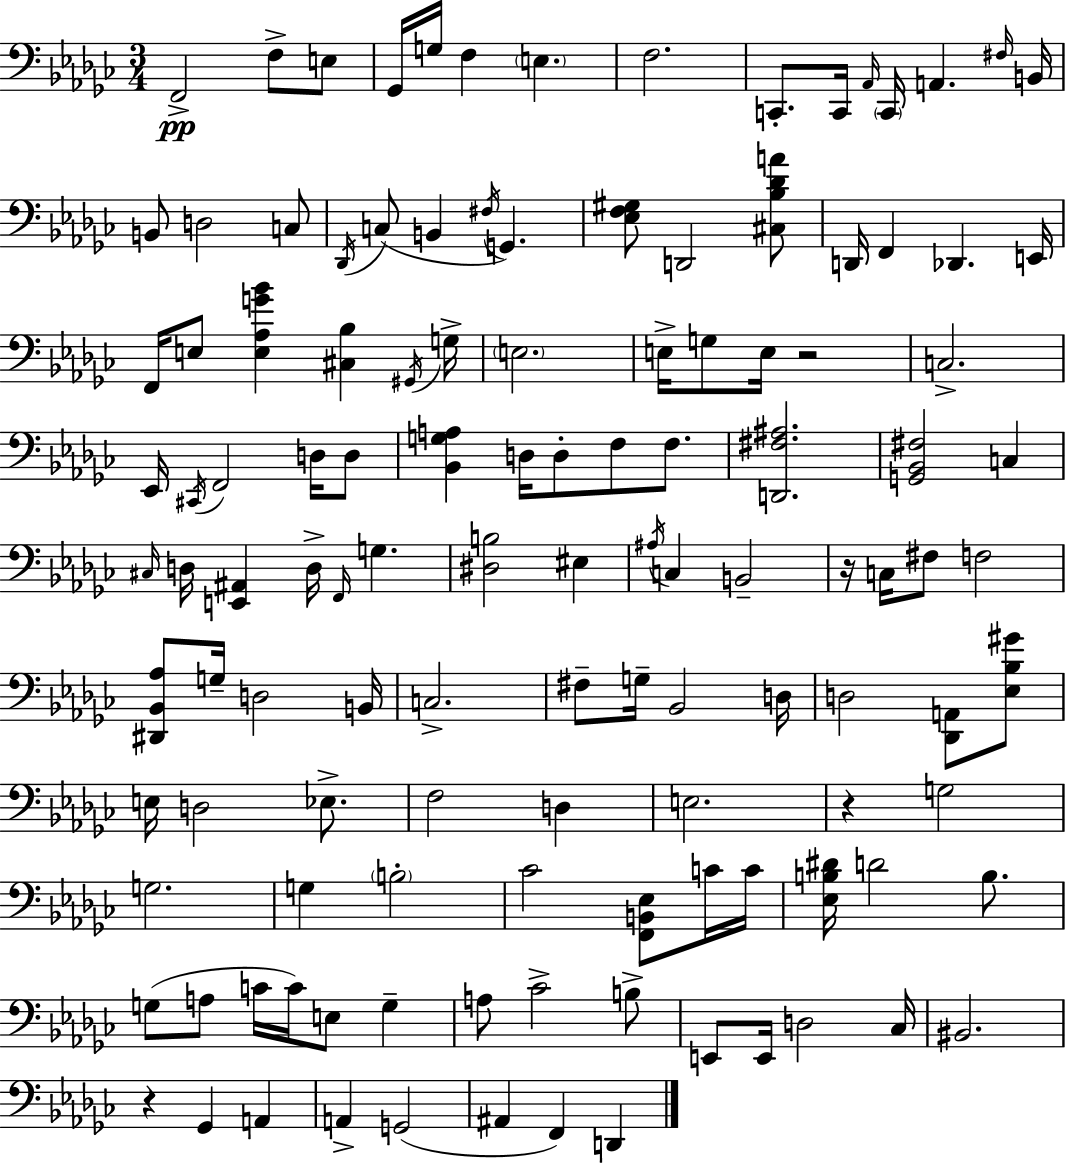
{
  \clef bass
  \numericTimeSignature
  \time 3/4
  \key ees \minor
  f,2->\pp f8-> e8 | ges,16 g16 f4 \parenthesize e4. | f2. | c,8.-. c,16 \grace { aes,16 } \parenthesize c,16 a,4. \grace { fis16 } b,16 | \break b,8 d2 c8 | \acciaccatura { des,16 } c8( b,4 \acciaccatura { fis16 } g,4.) | <ees f gis>8 d,2 <cis bes des' a'>8 | d,16 f,4 des,4. e,16 | \break f,16 e8 <e aes g' bes'>4 <cis bes>4 \acciaccatura { gis,16 } g16-> | \parenthesize e2. | e16-> g8 e16 r2 | c2.-> | \break ees,16 \acciaccatura { cis,16 } f,2 d16 d8 | <bes, g a>4 d16 d8-. f8 f8. | <d, fis ais>2. | <g, bes, fis>2 c4 | \break \grace { cis16 } d16 <e, ais,>4 d16-> \grace { f,16 } g4. | <dis b>2 eis4 | \acciaccatura { ais16 } c4 b,2-- | r16 c16 fis8 f2 | \break <dis, bes, aes>8 g16-- d2 b,16 | c2.-> | fis8-- g16-- bes,2 d16 | d2 <des, a,>8 <ees bes gis'>8 | \break e16 d2 ees8.-> | f2 d4 | e2. | r4 g2 | \break g2. | g4 \parenthesize b2-. | ces'2 <f, b, ees>8 c'16 c'16 | <ees b dis'>16 d'2 b8. | \break g8( a8 c'16 c'16) e8 g4-- | a8 ces'2-> b8-> | e,8 e,16 d2 ces16 | bis,2. | \break r4 ges,4 a,4 | a,4-> g,2( | ais,4 f,4) d,4 | \bar "|."
}